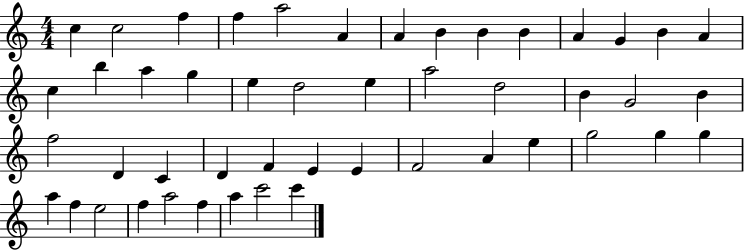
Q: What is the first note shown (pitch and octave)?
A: C5